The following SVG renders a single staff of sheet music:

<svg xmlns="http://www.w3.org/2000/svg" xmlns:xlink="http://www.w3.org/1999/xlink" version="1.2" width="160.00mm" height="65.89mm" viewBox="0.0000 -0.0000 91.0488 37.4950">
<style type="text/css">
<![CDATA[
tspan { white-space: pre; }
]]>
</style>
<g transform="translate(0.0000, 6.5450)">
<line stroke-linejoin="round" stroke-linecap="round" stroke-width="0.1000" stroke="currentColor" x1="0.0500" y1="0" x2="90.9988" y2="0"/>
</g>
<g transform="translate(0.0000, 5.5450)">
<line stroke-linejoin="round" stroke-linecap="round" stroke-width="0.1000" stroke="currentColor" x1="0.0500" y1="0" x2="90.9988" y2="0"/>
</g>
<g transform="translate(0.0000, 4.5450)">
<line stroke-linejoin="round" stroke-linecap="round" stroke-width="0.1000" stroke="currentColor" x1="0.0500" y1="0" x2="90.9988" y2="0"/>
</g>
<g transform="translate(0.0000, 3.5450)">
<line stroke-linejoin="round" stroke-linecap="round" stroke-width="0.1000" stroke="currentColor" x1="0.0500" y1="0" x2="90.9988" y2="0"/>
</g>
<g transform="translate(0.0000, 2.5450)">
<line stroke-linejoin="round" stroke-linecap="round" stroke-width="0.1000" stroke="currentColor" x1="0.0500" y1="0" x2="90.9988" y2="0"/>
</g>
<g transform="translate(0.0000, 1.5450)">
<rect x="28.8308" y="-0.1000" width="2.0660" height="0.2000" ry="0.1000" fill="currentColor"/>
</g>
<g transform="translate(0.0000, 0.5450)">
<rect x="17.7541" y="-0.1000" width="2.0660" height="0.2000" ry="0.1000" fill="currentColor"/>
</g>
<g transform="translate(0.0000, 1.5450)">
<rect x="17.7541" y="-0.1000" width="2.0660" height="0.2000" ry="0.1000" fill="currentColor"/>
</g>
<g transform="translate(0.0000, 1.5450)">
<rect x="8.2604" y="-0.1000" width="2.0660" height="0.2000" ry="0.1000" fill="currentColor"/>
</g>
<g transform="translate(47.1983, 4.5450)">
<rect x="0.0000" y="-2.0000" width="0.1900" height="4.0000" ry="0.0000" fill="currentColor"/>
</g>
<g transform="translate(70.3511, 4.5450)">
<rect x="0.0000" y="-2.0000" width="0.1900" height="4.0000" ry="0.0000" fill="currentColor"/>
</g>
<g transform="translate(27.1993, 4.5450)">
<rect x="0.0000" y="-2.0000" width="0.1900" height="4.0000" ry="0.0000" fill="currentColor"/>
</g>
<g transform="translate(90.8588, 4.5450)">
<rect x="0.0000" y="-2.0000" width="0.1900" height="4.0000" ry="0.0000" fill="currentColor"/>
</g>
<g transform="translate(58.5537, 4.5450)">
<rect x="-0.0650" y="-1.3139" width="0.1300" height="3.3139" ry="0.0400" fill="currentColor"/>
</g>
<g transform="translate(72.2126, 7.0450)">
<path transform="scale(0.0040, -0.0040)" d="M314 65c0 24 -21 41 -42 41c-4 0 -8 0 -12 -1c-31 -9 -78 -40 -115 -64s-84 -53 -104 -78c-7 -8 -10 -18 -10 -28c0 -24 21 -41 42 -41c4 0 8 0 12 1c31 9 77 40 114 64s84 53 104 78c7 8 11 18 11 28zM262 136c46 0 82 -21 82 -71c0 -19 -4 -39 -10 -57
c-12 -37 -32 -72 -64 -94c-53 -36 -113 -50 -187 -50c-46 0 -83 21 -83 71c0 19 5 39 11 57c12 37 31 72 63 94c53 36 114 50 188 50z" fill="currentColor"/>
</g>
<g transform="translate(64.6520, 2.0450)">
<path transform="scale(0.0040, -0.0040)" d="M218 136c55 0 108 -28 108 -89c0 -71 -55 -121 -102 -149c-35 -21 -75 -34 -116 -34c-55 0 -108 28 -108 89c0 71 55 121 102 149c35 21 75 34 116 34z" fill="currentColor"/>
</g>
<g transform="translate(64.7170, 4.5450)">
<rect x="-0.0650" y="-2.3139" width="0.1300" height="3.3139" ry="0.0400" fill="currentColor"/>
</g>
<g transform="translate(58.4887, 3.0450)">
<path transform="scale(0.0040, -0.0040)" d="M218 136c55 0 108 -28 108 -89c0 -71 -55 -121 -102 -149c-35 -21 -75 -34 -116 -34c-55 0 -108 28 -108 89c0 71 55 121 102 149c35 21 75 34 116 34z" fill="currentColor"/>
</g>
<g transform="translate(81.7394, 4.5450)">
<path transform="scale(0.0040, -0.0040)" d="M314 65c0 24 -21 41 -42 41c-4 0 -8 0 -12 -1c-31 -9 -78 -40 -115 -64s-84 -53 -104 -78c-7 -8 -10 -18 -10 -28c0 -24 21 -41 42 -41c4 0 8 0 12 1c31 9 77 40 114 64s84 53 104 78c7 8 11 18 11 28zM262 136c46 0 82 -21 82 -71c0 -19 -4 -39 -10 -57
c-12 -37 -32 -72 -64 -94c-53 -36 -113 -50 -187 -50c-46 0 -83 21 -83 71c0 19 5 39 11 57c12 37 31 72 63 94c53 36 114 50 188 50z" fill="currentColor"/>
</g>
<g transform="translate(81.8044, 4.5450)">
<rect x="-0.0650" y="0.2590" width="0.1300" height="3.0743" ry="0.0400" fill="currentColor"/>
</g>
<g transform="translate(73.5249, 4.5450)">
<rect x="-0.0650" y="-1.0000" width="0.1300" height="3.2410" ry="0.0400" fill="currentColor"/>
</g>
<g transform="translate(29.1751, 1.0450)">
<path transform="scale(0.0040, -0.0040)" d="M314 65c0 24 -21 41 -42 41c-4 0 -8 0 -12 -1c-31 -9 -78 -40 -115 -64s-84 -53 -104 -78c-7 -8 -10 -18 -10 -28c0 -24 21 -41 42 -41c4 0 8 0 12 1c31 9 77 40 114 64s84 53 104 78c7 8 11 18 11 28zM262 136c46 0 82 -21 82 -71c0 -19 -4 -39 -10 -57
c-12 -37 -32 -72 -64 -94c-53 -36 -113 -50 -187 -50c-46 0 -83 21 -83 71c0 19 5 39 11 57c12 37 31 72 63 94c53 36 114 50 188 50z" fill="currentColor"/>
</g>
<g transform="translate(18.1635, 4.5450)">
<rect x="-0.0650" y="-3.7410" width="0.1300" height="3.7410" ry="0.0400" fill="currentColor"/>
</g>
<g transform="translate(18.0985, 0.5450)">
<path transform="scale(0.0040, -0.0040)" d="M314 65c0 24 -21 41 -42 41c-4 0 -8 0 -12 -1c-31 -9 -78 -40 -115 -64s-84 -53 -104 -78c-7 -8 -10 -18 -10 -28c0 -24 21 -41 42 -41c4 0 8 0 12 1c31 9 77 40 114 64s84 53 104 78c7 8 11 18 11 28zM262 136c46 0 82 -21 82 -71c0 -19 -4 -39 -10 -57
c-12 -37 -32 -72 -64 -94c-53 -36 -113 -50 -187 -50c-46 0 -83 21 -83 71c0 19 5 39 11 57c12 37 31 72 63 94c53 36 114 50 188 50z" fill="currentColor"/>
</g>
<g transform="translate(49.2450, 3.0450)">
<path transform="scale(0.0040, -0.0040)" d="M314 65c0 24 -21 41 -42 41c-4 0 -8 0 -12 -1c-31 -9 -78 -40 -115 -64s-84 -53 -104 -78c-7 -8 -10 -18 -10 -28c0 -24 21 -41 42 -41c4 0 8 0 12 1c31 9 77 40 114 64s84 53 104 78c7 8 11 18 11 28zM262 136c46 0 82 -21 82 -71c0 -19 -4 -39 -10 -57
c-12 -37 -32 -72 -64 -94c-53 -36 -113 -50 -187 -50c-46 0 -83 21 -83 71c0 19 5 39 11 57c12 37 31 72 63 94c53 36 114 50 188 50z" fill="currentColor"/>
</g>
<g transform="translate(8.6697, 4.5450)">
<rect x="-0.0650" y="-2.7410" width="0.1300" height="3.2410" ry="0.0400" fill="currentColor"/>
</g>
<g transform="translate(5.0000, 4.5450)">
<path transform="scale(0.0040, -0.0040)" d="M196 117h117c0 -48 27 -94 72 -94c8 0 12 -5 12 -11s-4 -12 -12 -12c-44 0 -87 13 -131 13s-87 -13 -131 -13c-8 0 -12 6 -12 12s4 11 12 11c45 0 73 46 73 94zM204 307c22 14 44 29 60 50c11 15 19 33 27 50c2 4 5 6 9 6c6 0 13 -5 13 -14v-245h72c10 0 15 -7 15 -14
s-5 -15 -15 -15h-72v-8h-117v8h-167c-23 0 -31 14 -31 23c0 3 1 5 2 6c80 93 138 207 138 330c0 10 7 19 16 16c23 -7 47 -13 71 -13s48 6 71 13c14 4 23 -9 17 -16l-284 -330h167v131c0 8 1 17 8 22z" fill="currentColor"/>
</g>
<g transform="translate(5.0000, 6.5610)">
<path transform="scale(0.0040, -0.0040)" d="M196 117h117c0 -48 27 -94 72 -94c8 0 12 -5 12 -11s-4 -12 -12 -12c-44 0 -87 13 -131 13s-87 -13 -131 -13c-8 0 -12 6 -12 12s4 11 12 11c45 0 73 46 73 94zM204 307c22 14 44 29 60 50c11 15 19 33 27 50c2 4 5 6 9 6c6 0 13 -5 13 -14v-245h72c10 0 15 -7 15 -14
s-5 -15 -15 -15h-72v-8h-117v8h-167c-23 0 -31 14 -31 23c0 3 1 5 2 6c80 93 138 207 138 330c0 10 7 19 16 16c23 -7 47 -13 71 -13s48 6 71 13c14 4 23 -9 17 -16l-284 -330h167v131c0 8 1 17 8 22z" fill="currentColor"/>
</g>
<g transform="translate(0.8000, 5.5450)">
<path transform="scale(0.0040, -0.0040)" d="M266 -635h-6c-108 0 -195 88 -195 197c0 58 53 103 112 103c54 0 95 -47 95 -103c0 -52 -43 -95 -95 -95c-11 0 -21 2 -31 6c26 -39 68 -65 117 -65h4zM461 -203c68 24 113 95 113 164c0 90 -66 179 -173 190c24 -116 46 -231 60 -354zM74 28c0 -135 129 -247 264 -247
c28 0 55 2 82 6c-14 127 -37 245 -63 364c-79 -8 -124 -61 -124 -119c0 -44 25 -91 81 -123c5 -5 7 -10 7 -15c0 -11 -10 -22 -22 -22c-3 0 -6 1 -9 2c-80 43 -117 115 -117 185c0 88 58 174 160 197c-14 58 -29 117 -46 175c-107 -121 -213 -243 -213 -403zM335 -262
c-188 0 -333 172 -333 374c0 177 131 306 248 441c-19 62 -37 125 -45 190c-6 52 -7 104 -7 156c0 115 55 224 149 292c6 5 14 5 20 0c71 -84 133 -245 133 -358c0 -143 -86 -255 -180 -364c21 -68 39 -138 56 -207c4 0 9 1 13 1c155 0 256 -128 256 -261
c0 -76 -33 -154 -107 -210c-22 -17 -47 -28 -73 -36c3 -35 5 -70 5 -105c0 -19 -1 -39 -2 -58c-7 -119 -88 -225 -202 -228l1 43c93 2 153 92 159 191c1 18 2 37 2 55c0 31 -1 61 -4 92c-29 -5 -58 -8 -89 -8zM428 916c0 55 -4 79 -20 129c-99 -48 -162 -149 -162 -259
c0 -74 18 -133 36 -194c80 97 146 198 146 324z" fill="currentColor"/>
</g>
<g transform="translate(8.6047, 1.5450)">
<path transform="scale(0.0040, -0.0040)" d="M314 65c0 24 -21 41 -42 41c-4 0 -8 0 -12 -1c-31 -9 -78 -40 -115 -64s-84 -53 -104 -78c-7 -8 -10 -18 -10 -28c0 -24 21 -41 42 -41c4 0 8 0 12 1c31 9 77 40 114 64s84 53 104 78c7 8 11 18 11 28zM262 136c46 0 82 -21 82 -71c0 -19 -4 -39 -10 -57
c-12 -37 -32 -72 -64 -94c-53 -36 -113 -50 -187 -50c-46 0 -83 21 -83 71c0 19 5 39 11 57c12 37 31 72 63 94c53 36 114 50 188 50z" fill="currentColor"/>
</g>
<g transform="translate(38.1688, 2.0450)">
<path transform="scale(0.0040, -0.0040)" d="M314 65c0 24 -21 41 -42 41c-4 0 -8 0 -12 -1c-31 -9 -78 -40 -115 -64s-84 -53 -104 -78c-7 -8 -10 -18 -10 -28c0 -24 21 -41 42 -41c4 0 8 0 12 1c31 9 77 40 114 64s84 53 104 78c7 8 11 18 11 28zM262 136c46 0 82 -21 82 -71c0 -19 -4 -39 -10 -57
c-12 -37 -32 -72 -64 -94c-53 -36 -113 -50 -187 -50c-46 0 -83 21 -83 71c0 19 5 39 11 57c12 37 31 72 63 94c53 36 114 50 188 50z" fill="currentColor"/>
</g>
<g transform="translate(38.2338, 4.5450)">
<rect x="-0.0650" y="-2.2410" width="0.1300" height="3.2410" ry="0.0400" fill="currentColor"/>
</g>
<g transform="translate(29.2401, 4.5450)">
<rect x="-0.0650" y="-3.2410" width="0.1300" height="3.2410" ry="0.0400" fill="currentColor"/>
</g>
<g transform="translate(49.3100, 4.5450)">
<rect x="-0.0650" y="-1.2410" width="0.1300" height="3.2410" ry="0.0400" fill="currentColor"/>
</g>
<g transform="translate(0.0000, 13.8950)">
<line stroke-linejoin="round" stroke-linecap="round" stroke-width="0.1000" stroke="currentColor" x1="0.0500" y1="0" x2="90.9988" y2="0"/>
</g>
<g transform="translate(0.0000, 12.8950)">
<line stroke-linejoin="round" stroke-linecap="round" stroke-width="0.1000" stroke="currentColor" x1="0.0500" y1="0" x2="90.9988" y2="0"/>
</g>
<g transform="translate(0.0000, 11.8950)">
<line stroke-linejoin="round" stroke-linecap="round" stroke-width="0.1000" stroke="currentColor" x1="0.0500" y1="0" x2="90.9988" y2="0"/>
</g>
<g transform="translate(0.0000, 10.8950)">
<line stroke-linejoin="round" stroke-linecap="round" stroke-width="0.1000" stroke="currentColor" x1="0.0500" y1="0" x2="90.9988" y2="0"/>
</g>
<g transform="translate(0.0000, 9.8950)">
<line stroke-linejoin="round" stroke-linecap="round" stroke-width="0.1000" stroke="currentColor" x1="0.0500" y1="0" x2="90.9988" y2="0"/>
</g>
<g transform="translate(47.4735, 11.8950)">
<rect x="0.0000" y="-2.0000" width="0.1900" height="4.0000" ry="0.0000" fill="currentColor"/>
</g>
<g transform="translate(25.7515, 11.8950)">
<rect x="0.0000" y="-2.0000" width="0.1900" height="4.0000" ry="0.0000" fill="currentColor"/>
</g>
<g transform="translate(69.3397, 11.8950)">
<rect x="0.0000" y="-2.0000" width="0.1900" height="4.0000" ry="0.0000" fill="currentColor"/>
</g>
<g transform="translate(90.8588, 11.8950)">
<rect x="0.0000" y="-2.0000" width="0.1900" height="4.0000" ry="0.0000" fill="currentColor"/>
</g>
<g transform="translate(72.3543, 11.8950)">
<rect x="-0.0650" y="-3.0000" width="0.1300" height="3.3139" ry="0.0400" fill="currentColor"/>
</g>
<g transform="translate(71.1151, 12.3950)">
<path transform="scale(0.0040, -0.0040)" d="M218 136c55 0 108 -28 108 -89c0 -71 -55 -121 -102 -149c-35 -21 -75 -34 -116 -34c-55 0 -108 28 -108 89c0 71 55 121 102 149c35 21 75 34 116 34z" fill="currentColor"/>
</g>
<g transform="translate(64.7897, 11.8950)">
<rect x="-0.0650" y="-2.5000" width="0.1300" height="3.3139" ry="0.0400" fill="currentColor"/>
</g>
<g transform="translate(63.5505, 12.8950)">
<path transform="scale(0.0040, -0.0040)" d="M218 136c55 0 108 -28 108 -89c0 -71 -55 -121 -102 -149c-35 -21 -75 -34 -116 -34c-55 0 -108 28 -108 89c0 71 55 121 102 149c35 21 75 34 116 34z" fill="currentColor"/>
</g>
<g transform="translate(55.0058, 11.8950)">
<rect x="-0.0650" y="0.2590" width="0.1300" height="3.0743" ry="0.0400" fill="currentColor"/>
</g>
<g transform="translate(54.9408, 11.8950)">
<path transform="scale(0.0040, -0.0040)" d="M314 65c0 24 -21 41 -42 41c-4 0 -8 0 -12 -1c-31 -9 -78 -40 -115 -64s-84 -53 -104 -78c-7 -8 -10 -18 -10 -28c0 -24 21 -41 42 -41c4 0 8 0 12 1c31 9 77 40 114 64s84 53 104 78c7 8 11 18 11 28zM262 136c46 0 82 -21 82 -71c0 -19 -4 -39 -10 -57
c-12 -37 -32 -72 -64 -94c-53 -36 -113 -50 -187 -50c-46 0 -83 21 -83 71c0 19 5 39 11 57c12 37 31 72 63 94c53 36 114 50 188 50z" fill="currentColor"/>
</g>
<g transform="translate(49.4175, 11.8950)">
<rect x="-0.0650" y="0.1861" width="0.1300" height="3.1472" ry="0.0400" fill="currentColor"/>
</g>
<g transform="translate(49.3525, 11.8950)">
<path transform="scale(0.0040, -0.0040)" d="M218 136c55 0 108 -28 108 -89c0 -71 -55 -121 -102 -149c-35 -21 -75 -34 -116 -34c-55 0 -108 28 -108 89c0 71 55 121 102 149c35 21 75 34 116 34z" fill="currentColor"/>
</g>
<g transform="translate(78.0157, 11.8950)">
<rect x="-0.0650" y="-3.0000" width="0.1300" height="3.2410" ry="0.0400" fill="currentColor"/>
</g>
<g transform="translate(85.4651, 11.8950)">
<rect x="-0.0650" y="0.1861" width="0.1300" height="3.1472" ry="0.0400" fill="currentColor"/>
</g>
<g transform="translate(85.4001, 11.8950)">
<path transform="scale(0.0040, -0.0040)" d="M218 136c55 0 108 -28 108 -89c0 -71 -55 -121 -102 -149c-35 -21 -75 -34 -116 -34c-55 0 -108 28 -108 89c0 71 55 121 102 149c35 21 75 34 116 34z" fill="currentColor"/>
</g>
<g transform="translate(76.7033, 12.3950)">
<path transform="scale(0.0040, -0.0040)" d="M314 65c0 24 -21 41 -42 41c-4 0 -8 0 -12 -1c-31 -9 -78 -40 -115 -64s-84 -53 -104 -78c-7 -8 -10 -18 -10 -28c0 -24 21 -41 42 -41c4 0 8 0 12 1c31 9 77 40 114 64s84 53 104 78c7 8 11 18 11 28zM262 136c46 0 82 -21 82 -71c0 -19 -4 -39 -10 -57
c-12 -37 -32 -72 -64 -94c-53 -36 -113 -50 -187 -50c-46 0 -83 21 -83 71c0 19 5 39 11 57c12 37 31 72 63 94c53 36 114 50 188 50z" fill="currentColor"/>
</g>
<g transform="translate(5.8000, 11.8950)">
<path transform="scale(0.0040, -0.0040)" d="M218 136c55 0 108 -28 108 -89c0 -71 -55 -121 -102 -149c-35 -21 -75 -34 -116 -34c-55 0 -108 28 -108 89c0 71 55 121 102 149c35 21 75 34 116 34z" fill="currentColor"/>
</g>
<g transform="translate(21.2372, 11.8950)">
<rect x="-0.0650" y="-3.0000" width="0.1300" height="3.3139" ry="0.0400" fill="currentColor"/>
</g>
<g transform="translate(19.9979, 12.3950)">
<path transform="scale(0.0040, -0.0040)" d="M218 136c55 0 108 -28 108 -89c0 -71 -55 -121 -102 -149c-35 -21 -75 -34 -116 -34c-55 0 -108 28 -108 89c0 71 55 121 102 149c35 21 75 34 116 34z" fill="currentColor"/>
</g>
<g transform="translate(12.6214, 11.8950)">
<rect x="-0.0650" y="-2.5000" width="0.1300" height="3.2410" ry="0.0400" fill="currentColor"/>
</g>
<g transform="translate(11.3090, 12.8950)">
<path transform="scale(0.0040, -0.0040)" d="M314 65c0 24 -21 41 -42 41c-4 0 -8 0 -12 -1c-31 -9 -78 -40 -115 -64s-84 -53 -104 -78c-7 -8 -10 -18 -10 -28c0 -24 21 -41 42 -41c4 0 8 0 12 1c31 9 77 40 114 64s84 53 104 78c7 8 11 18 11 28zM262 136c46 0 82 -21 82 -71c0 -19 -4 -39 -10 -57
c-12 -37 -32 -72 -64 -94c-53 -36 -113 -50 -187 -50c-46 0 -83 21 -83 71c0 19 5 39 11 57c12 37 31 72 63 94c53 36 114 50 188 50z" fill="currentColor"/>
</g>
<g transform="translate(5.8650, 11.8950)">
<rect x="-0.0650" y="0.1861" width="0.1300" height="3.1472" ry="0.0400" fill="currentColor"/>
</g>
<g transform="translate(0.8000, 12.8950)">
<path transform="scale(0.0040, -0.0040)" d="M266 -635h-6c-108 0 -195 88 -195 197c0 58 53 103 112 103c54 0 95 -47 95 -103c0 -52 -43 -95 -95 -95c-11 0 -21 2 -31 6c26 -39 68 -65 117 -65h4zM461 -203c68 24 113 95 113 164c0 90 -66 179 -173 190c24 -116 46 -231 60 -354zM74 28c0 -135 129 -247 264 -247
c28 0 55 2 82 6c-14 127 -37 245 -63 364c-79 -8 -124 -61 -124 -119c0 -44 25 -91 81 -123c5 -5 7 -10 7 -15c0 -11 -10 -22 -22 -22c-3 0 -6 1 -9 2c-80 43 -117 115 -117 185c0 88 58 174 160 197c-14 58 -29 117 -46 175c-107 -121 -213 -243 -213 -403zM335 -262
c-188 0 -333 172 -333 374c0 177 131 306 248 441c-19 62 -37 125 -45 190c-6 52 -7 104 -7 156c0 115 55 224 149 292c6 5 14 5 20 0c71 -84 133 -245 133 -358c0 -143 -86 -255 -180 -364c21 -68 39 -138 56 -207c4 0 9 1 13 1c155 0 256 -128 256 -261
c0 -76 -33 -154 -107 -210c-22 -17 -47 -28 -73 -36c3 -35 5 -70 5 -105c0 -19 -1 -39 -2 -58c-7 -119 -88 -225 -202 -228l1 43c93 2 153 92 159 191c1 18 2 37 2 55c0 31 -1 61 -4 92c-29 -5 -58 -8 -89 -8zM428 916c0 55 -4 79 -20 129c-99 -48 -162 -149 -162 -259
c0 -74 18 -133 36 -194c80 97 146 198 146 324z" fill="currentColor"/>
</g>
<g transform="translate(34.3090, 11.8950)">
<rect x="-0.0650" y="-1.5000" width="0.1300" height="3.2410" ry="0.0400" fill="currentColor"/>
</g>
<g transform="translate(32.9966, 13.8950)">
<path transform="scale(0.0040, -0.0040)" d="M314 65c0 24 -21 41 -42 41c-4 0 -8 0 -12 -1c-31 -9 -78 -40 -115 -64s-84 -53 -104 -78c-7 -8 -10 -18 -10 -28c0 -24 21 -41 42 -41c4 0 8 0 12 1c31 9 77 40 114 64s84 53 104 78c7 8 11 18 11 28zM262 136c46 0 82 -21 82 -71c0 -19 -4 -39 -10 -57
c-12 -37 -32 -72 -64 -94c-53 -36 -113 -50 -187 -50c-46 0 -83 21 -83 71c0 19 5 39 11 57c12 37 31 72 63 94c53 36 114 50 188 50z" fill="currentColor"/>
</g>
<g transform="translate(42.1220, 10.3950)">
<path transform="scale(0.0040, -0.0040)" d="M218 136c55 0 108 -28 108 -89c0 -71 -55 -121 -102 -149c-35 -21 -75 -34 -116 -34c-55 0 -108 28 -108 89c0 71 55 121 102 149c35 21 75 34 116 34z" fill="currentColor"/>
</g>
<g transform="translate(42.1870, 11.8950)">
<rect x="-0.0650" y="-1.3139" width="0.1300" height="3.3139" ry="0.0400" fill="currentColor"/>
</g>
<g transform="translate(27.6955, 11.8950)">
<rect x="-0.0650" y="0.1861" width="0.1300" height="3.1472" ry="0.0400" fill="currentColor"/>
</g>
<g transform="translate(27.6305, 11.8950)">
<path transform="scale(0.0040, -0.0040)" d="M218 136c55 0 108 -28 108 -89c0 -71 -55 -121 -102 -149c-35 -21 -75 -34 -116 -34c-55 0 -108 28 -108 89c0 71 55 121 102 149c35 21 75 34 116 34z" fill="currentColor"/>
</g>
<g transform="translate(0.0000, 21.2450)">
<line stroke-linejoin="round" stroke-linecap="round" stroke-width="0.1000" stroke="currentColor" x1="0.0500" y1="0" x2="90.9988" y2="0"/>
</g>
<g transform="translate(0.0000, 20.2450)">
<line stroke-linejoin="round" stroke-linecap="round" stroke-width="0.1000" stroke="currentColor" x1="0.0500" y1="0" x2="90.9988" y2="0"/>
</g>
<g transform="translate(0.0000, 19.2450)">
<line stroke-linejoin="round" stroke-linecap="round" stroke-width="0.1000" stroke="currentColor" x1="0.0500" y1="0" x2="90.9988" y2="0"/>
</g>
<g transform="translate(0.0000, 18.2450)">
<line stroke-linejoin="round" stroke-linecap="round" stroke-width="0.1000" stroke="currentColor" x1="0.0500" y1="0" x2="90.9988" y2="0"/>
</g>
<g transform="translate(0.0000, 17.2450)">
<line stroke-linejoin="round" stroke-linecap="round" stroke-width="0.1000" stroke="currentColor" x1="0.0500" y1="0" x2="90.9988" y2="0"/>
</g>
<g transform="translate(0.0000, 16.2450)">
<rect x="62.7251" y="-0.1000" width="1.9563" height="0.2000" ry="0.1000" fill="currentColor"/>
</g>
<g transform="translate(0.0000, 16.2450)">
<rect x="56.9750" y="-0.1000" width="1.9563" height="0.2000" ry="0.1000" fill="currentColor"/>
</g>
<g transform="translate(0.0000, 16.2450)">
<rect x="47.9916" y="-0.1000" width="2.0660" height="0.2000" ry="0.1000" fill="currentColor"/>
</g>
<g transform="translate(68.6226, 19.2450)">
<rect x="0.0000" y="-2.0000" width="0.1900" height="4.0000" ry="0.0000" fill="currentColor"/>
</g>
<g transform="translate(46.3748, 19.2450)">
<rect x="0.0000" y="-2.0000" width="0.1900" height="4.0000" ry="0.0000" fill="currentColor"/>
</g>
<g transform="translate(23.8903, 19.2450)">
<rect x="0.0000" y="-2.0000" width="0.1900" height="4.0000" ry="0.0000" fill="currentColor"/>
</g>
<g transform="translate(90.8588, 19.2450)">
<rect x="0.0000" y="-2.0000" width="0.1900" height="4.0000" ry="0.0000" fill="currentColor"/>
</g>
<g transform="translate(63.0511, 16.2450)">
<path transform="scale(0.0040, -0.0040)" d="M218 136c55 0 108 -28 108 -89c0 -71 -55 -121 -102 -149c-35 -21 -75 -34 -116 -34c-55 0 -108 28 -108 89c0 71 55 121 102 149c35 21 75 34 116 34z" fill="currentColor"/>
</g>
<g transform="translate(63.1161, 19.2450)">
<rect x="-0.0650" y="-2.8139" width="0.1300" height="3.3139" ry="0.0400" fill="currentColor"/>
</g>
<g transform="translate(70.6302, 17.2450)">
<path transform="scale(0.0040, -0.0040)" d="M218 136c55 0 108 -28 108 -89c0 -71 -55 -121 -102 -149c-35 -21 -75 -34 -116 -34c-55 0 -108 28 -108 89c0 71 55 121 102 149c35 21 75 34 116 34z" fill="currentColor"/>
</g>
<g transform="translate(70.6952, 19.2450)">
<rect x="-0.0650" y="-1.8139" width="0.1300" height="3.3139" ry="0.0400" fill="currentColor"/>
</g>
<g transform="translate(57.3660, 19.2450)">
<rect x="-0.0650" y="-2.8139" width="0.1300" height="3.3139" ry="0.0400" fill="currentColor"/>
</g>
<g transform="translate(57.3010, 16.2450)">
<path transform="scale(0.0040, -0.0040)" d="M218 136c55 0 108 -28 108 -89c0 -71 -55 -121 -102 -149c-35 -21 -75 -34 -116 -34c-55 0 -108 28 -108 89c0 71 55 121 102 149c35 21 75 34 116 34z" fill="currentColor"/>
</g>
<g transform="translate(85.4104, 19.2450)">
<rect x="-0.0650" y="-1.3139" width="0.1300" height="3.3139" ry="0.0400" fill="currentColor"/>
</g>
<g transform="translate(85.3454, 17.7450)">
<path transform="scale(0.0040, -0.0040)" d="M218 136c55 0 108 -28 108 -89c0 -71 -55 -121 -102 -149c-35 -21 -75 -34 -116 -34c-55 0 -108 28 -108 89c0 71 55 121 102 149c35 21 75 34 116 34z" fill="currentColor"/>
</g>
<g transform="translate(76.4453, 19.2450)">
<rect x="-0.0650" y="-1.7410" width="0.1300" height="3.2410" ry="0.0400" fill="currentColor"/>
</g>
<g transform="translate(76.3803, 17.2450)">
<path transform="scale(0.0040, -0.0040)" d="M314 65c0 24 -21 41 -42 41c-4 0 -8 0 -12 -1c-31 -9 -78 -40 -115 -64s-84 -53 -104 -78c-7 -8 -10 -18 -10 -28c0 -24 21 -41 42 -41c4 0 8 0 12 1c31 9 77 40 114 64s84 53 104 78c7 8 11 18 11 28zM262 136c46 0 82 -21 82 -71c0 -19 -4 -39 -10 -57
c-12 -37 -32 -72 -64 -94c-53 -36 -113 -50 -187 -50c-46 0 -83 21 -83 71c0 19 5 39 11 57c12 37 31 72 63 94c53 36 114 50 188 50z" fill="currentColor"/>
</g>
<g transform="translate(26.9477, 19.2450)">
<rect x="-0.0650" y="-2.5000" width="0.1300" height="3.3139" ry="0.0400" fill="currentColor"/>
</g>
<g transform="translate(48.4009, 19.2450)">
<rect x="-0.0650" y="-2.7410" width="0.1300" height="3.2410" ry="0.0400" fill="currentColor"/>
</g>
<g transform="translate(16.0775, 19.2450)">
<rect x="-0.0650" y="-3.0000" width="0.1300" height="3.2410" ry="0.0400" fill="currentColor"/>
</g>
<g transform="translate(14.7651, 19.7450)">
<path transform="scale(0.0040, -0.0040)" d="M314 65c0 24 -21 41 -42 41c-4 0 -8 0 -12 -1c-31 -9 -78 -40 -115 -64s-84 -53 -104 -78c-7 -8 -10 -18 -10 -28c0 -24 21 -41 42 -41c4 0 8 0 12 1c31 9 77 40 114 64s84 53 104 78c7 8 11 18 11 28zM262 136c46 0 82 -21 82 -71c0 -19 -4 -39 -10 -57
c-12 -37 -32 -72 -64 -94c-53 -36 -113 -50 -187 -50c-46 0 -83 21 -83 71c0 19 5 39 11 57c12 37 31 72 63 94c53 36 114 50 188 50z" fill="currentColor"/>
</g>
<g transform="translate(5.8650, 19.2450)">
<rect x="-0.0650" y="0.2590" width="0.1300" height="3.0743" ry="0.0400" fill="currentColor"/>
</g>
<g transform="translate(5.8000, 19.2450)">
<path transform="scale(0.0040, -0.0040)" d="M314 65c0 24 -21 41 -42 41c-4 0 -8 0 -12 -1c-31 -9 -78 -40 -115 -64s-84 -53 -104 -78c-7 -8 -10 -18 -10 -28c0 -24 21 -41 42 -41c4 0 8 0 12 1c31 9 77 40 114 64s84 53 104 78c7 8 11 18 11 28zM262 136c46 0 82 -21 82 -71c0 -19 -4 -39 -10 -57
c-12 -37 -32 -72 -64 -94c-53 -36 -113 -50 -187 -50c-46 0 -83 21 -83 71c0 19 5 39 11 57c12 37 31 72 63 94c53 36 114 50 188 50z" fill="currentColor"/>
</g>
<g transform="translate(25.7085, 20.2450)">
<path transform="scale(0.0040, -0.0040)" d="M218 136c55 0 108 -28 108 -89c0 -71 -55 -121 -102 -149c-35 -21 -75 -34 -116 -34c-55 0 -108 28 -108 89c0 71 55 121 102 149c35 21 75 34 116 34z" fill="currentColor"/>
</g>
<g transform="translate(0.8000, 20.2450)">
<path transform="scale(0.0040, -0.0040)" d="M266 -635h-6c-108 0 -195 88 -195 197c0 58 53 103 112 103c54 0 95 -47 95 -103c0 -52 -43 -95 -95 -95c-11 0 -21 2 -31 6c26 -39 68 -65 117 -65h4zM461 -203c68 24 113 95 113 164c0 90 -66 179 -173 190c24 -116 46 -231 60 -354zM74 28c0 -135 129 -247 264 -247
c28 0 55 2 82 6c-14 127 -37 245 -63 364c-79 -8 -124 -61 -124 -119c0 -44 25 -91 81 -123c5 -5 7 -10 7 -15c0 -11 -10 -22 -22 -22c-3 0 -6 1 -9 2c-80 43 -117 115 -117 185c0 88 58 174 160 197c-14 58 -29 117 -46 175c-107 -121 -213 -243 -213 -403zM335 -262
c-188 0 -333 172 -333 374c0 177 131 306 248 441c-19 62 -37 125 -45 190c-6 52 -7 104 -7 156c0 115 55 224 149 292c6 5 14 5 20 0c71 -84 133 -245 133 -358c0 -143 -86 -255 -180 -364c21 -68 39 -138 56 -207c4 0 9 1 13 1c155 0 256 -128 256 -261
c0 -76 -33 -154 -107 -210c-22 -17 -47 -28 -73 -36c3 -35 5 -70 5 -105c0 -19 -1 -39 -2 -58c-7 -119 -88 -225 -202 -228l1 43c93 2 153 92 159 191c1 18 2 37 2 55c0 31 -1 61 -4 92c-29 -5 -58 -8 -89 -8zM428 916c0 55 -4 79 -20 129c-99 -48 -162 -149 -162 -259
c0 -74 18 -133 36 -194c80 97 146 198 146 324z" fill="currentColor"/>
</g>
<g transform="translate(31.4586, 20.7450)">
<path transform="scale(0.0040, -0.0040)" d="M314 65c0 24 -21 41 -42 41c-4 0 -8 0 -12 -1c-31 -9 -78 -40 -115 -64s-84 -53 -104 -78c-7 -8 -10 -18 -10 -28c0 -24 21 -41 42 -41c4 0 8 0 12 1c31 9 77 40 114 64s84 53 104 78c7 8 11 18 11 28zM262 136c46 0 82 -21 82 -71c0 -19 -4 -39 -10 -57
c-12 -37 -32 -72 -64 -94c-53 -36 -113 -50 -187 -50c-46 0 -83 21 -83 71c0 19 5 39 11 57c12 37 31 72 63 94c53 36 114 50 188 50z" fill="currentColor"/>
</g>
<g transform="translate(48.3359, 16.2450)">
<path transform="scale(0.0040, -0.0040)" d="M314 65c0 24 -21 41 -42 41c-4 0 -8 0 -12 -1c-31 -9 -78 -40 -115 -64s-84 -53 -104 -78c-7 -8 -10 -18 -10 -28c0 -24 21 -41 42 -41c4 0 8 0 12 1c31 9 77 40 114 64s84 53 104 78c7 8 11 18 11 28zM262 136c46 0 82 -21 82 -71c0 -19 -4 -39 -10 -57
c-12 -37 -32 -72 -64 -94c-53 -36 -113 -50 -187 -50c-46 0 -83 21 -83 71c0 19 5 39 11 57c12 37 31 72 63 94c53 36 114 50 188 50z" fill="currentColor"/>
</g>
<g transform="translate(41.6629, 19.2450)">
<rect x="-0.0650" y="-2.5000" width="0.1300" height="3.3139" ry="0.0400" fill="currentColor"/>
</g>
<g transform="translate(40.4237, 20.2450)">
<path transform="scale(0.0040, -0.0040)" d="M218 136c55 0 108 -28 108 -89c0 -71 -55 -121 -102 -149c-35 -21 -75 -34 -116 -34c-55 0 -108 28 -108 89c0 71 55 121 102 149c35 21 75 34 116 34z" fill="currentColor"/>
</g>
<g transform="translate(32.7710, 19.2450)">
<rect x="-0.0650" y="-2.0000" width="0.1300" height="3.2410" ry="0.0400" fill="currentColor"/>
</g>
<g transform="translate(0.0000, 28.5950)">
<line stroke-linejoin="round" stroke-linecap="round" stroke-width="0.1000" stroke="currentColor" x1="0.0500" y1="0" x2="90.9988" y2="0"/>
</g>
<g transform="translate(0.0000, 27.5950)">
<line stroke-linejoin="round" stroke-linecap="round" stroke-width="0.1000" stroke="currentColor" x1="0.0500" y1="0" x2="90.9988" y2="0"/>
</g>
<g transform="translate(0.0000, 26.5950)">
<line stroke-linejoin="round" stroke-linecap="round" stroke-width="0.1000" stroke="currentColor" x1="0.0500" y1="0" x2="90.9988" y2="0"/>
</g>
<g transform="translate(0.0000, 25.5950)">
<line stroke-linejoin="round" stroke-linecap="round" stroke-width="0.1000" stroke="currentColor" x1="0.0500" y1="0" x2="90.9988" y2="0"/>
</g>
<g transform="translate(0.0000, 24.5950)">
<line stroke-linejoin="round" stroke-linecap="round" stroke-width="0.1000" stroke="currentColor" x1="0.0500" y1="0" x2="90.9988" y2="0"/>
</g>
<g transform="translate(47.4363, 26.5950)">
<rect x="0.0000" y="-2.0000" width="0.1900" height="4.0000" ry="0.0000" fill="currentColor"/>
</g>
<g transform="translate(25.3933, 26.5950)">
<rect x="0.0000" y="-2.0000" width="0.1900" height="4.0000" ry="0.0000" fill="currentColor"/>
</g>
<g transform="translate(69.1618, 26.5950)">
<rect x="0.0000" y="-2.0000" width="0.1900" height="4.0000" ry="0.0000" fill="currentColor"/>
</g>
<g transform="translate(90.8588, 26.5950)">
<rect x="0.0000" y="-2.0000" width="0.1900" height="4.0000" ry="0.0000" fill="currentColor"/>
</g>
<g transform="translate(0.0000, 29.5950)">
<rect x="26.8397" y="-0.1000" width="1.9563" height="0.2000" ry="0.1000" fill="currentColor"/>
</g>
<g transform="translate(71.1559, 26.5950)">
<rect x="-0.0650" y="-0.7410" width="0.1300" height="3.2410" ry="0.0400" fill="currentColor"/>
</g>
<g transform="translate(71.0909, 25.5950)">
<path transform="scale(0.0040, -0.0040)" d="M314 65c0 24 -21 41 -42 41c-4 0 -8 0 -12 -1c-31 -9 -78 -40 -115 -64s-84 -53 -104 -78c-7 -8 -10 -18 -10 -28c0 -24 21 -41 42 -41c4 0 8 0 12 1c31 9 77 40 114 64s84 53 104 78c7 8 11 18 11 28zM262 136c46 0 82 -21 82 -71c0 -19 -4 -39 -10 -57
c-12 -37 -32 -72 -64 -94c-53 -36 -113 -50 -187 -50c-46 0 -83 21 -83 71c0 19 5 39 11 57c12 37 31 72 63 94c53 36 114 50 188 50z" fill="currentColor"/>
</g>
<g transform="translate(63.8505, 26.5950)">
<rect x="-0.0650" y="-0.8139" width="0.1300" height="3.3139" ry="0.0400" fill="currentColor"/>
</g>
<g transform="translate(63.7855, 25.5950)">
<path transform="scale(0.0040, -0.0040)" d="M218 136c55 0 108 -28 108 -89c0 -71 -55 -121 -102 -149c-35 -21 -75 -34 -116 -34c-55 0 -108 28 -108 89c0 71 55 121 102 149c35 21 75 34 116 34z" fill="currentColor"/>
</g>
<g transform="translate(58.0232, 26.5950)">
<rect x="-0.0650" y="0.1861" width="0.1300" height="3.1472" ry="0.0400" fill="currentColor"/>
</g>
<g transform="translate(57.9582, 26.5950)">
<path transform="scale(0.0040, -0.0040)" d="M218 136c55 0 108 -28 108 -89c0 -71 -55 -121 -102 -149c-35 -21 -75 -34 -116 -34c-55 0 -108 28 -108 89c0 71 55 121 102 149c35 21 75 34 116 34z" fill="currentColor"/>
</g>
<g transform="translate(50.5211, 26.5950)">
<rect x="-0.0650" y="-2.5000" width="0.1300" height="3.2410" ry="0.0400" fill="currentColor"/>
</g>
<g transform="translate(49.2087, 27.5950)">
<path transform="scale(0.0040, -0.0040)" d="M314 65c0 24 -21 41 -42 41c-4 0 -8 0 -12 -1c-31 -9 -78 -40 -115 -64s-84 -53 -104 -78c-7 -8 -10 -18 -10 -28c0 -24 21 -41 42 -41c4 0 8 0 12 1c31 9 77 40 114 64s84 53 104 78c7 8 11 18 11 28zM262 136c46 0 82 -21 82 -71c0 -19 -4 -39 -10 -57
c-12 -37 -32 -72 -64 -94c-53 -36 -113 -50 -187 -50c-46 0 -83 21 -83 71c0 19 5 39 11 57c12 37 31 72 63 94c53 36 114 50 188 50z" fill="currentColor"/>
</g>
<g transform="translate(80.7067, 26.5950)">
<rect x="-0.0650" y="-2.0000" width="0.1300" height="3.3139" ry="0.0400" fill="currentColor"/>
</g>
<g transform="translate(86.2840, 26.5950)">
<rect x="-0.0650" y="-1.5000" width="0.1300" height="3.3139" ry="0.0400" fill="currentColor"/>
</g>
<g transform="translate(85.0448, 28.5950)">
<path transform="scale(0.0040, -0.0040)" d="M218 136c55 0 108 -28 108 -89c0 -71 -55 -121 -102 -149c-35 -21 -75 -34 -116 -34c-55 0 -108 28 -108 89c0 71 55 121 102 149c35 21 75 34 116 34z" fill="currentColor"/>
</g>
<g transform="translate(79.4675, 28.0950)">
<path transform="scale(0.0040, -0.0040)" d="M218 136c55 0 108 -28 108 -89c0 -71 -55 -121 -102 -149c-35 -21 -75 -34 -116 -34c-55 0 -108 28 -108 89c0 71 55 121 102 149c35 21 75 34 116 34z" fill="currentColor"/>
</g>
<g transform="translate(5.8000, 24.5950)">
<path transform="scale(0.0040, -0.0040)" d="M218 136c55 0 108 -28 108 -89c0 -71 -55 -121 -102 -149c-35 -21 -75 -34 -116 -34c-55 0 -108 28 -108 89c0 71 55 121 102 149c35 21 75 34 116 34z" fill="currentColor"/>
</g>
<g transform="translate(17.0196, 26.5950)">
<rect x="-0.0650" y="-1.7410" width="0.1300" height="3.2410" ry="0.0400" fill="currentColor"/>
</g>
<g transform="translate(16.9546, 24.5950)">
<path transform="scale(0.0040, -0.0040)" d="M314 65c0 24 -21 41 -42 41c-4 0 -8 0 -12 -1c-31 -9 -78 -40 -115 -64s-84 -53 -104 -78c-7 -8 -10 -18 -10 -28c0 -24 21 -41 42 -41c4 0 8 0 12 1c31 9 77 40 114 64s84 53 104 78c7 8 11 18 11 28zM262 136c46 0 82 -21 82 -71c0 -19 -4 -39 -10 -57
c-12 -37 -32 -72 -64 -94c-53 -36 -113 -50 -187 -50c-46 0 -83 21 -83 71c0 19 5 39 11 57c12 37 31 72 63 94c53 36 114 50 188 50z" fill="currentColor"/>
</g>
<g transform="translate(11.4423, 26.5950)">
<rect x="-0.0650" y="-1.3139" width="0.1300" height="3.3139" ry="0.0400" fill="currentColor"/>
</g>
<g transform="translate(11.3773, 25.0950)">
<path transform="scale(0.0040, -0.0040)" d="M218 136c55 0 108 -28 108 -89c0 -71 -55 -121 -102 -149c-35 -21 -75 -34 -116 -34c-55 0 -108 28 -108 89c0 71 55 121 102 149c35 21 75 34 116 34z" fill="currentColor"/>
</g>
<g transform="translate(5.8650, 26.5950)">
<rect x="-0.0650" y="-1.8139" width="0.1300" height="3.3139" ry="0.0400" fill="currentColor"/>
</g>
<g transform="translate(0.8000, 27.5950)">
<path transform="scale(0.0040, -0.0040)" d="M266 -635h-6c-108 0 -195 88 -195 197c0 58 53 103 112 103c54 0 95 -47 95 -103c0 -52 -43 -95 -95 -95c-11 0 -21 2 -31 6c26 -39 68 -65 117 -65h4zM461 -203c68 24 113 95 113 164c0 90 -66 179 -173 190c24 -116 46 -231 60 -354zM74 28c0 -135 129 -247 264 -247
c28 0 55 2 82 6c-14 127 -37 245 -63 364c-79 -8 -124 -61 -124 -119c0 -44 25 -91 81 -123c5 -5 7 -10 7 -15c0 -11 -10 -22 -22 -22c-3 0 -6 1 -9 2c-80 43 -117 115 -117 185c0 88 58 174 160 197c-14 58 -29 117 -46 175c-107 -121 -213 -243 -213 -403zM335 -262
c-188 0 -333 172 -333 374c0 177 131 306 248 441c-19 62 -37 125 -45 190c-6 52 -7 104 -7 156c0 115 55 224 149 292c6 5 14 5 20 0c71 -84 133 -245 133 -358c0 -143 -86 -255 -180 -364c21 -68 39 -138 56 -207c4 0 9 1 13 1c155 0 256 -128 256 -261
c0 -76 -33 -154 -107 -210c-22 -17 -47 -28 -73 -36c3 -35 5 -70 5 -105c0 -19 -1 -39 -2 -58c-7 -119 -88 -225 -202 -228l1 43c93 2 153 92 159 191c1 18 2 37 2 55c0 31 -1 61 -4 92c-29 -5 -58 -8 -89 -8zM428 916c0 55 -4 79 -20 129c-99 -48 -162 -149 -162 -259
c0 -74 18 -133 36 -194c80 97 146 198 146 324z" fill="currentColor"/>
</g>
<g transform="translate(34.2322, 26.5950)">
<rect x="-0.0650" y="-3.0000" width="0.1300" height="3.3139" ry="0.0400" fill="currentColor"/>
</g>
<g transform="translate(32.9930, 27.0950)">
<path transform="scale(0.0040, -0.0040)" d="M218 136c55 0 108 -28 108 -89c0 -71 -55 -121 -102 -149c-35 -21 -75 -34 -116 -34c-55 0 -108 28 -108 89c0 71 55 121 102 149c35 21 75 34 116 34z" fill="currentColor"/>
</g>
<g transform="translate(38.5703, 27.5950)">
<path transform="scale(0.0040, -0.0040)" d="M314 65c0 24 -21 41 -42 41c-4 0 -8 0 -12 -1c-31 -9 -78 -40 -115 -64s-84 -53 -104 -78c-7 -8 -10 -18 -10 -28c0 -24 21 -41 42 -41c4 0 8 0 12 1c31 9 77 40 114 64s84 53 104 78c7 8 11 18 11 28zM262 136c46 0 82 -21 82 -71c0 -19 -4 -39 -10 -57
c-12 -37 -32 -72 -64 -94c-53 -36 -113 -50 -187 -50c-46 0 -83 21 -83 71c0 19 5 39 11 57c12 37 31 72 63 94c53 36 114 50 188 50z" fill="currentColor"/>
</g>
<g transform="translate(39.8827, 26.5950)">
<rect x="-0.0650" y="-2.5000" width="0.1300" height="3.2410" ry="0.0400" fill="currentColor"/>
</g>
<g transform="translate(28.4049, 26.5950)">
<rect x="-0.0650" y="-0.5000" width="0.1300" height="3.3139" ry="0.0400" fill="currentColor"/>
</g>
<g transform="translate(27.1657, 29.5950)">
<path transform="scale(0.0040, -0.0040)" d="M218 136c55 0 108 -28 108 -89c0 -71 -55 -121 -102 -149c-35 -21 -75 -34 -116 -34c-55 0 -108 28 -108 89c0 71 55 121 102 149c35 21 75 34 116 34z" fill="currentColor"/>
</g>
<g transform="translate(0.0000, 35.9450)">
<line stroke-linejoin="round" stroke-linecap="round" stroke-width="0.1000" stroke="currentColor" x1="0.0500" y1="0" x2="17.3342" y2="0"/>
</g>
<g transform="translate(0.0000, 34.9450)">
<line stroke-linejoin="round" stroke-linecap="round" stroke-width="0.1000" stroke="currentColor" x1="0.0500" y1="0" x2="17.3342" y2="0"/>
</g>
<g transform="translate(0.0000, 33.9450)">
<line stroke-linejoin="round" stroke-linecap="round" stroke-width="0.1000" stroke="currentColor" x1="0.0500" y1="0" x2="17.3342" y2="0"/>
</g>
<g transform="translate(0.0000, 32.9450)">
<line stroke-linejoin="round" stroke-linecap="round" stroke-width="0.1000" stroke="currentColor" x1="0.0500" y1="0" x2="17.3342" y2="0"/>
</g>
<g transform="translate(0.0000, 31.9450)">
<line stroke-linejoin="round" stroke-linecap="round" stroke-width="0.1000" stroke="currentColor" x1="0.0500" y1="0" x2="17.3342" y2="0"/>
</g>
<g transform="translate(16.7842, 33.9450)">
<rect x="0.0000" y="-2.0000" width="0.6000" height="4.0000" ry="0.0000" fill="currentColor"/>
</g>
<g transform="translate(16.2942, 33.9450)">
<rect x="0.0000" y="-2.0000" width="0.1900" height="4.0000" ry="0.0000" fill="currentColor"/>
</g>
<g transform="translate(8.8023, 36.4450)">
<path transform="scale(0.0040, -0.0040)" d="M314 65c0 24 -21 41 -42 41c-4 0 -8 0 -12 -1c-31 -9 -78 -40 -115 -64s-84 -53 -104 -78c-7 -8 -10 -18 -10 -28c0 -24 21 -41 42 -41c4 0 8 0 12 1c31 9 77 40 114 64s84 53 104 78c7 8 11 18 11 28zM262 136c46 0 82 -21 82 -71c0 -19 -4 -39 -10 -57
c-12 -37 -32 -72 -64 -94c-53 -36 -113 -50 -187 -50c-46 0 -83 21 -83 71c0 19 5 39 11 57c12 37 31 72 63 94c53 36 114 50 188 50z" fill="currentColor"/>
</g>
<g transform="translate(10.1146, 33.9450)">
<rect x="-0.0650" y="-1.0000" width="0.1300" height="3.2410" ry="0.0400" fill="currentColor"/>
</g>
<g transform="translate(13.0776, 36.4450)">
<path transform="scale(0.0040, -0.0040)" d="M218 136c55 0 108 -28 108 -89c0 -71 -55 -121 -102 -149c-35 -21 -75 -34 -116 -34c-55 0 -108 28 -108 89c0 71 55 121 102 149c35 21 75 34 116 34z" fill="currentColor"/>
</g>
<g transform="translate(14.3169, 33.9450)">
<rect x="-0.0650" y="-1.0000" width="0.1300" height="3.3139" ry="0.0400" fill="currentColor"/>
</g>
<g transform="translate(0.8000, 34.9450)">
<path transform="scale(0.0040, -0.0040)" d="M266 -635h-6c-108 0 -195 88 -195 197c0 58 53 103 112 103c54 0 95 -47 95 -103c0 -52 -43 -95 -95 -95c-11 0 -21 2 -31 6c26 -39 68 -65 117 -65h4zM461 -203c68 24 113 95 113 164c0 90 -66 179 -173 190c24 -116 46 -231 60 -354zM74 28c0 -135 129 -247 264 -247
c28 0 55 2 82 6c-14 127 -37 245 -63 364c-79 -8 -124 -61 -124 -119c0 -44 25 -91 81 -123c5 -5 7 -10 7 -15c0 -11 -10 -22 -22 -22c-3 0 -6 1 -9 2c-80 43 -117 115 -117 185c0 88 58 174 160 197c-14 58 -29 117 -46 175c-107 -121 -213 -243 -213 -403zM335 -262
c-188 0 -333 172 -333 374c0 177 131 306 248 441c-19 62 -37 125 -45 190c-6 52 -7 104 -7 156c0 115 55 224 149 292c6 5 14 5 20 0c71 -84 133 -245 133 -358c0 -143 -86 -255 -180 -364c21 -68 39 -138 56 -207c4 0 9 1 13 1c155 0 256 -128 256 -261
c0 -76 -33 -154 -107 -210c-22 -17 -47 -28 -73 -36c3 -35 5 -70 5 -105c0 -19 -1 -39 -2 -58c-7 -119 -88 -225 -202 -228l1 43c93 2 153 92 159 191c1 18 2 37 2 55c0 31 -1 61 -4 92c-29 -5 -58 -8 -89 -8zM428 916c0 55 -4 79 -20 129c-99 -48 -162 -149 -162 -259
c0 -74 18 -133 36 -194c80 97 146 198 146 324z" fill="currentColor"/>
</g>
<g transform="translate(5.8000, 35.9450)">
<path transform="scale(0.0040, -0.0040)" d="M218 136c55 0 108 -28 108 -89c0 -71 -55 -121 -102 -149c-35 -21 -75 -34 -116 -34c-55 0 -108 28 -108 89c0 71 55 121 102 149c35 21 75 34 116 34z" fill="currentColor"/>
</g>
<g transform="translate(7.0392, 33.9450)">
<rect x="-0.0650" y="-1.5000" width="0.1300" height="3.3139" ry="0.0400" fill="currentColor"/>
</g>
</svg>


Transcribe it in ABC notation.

X:1
T:
M:4/4
L:1/8
K:C
a4 c'4 | b4 g4 | e4 e2 g2 | D4 B4 |
B2 G4 A2 | B2 E4 e2 | B2 B4 G2 | A2 A4 B2 |
B4 A4 | G2 F4 G2 | a4 a2 a2 | f2 f4 e2 |
f2 e2 f4 | C2 A2 G4 | G4 B2 d2 | d4 F2 E2 |
E2 D4 D2 |]